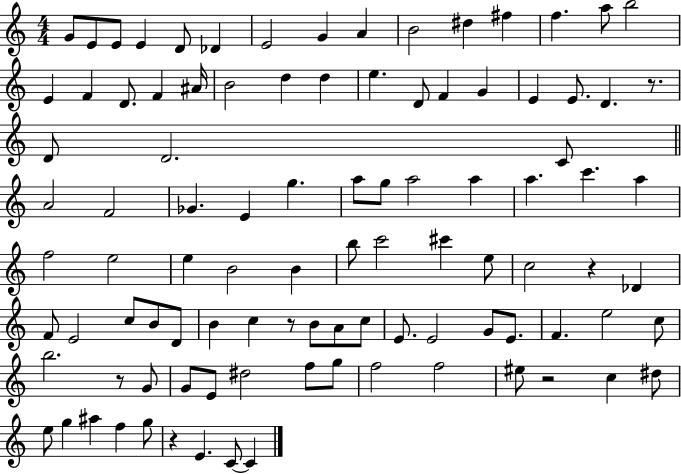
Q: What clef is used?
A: treble